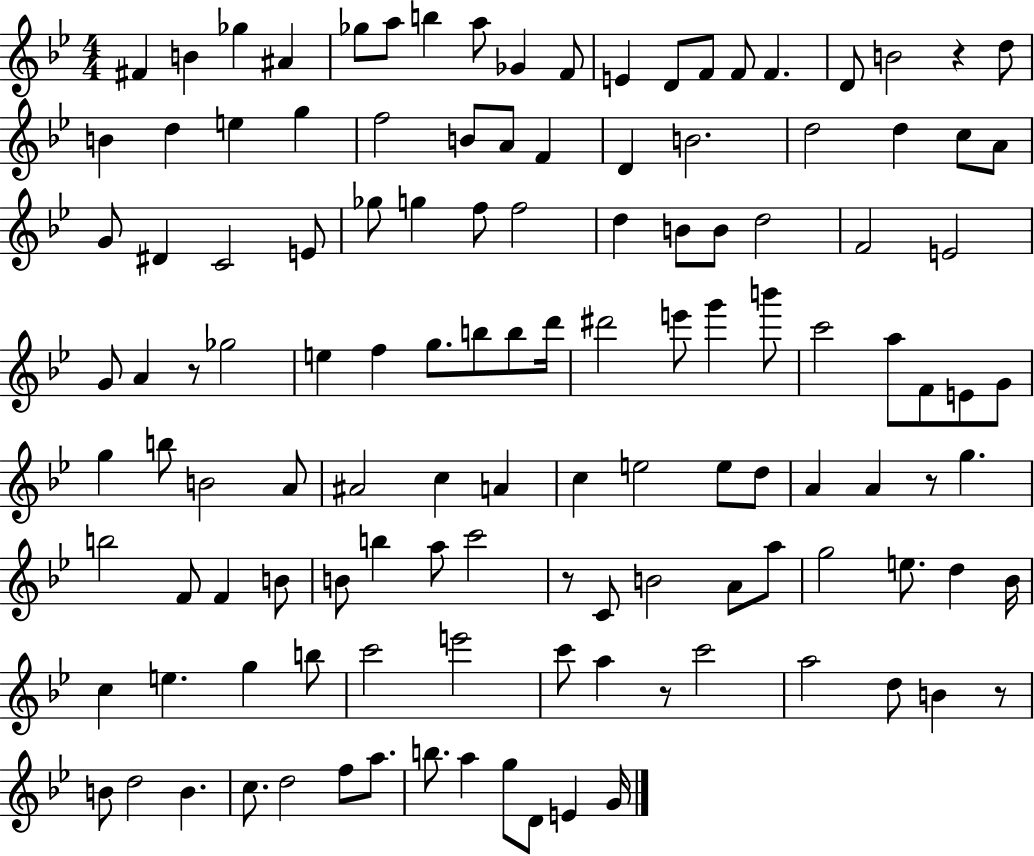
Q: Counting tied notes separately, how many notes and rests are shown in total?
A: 125